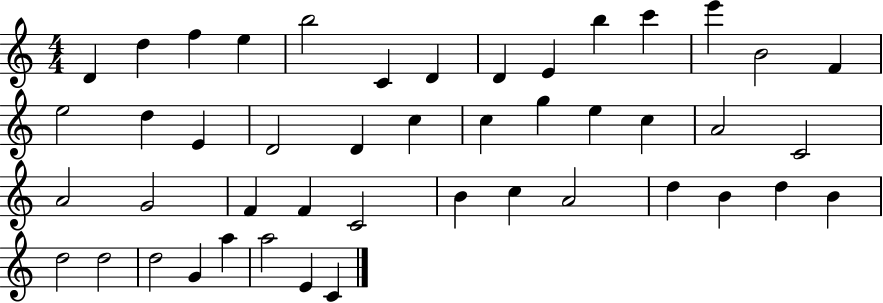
D4/q D5/q F5/q E5/q B5/h C4/q D4/q D4/q E4/q B5/q C6/q E6/q B4/h F4/q E5/h D5/q E4/q D4/h D4/q C5/q C5/q G5/q E5/q C5/q A4/h C4/h A4/h G4/h F4/q F4/q C4/h B4/q C5/q A4/h D5/q B4/q D5/q B4/q D5/h D5/h D5/h G4/q A5/q A5/h E4/q C4/q